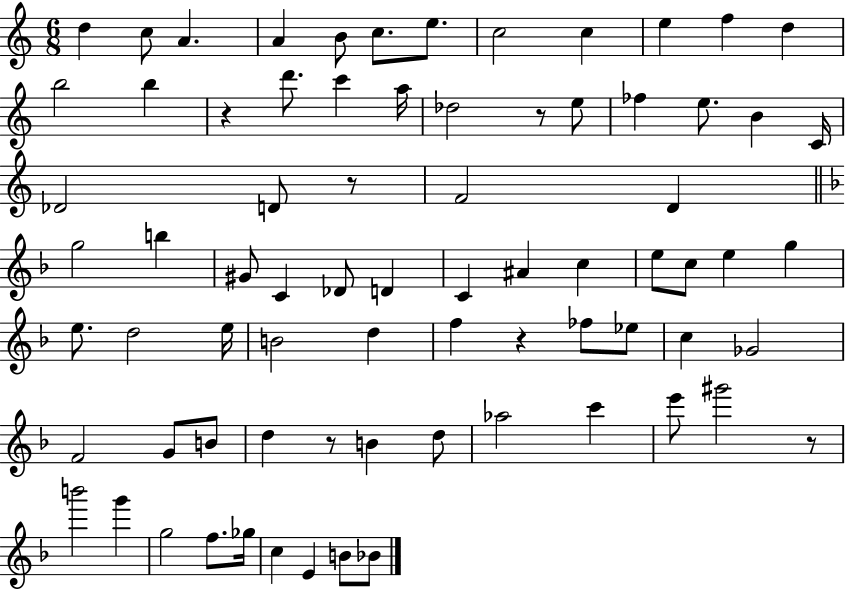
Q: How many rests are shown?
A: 6